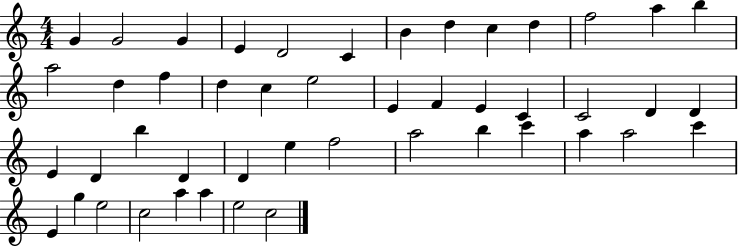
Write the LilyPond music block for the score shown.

{
  \clef treble
  \numericTimeSignature
  \time 4/4
  \key c \major
  g'4 g'2 g'4 | e'4 d'2 c'4 | b'4 d''4 c''4 d''4 | f''2 a''4 b''4 | \break a''2 d''4 f''4 | d''4 c''4 e''2 | e'4 f'4 e'4 c'4 | c'2 d'4 d'4 | \break e'4 d'4 b''4 d'4 | d'4 e''4 f''2 | a''2 b''4 c'''4 | a''4 a''2 c'''4 | \break e'4 g''4 e''2 | c''2 a''4 a''4 | e''2 c''2 | \bar "|."
}